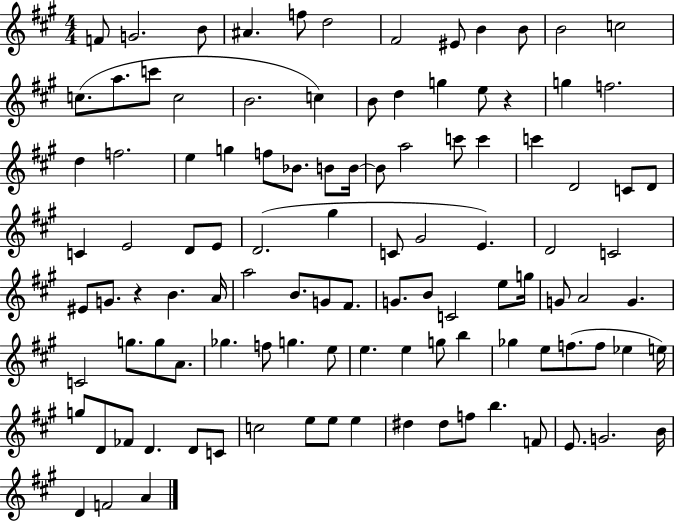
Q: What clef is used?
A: treble